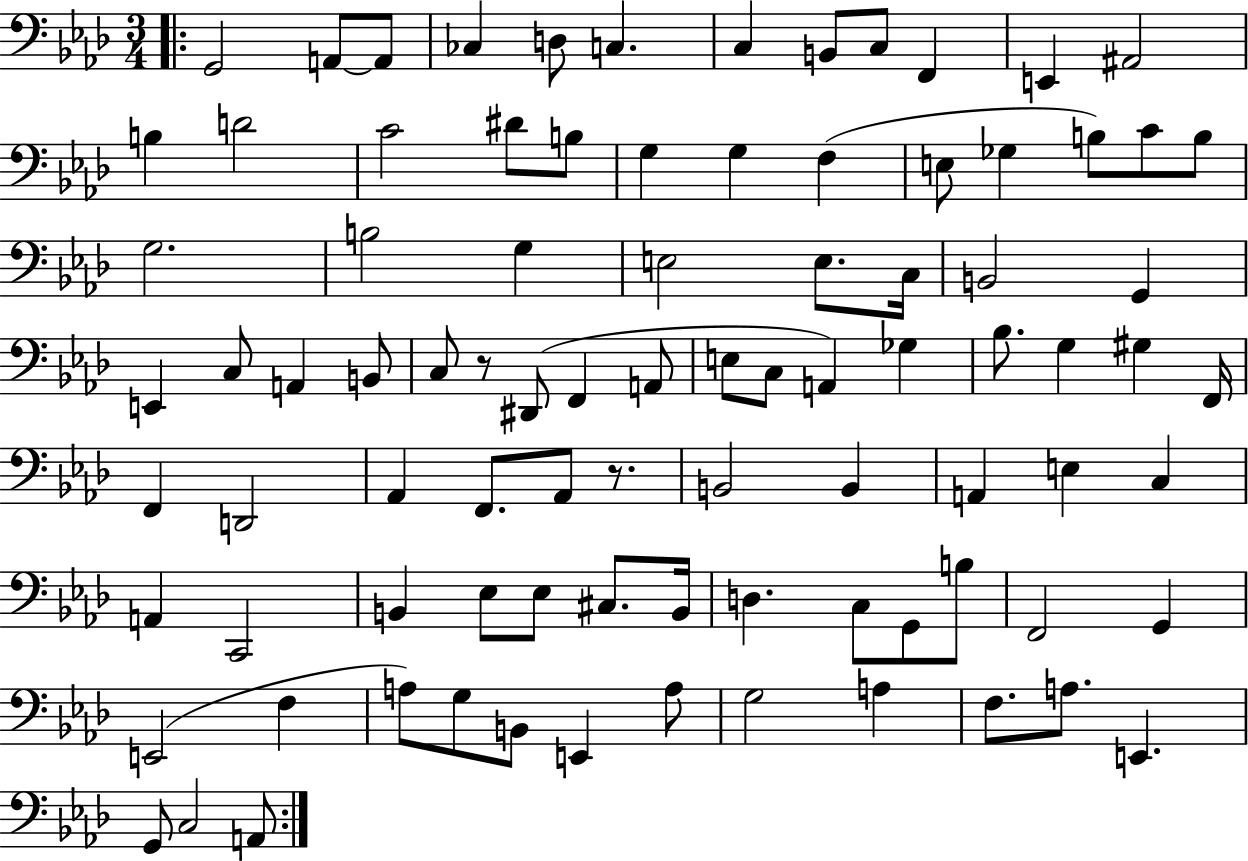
{
  \clef bass
  \numericTimeSignature
  \time 3/4
  \key aes \major
  \repeat volta 2 { \bar ".|:" g,2 a,8~ a,8 | ces4 d8 c4. | c4 b,8 c8 f,4 | e,4 ais,2 | \break b4 d'2 | c'2 dis'8 b8 | g4 g4 f4( | e8 ges4 b8) c'8 b8 | \break g2. | b2 g4 | e2 e8. c16 | b,2 g,4 | \break e,4 c8 a,4 b,8 | c8 r8 dis,8( f,4 a,8 | e8 c8 a,4) ges4 | bes8. g4 gis4 f,16 | \break f,4 d,2 | aes,4 f,8. aes,8 r8. | b,2 b,4 | a,4 e4 c4 | \break a,4 c,2 | b,4 ees8 ees8 cis8. b,16 | d4. c8 g,8 b8 | f,2 g,4 | \break e,2( f4 | a8) g8 b,8 e,4 a8 | g2 a4 | f8. a8. e,4. | \break g,8 c2 a,8 | }
}